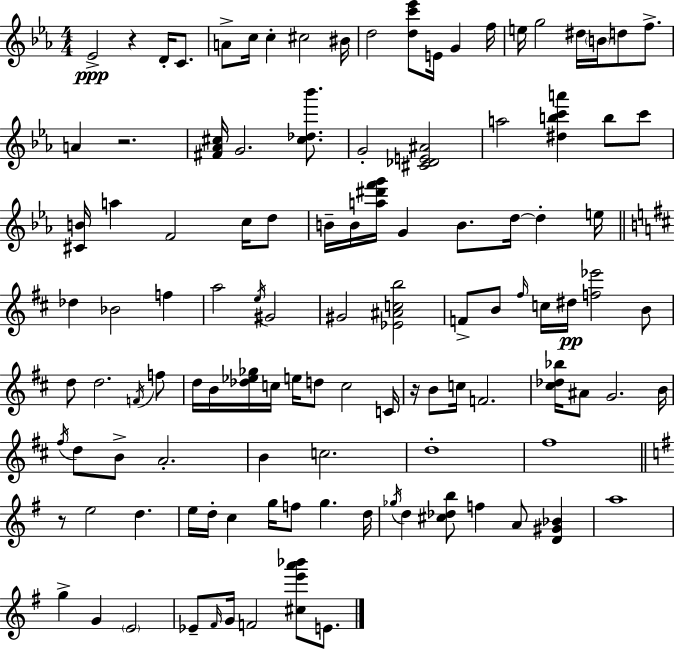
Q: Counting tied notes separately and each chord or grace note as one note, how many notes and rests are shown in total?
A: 113